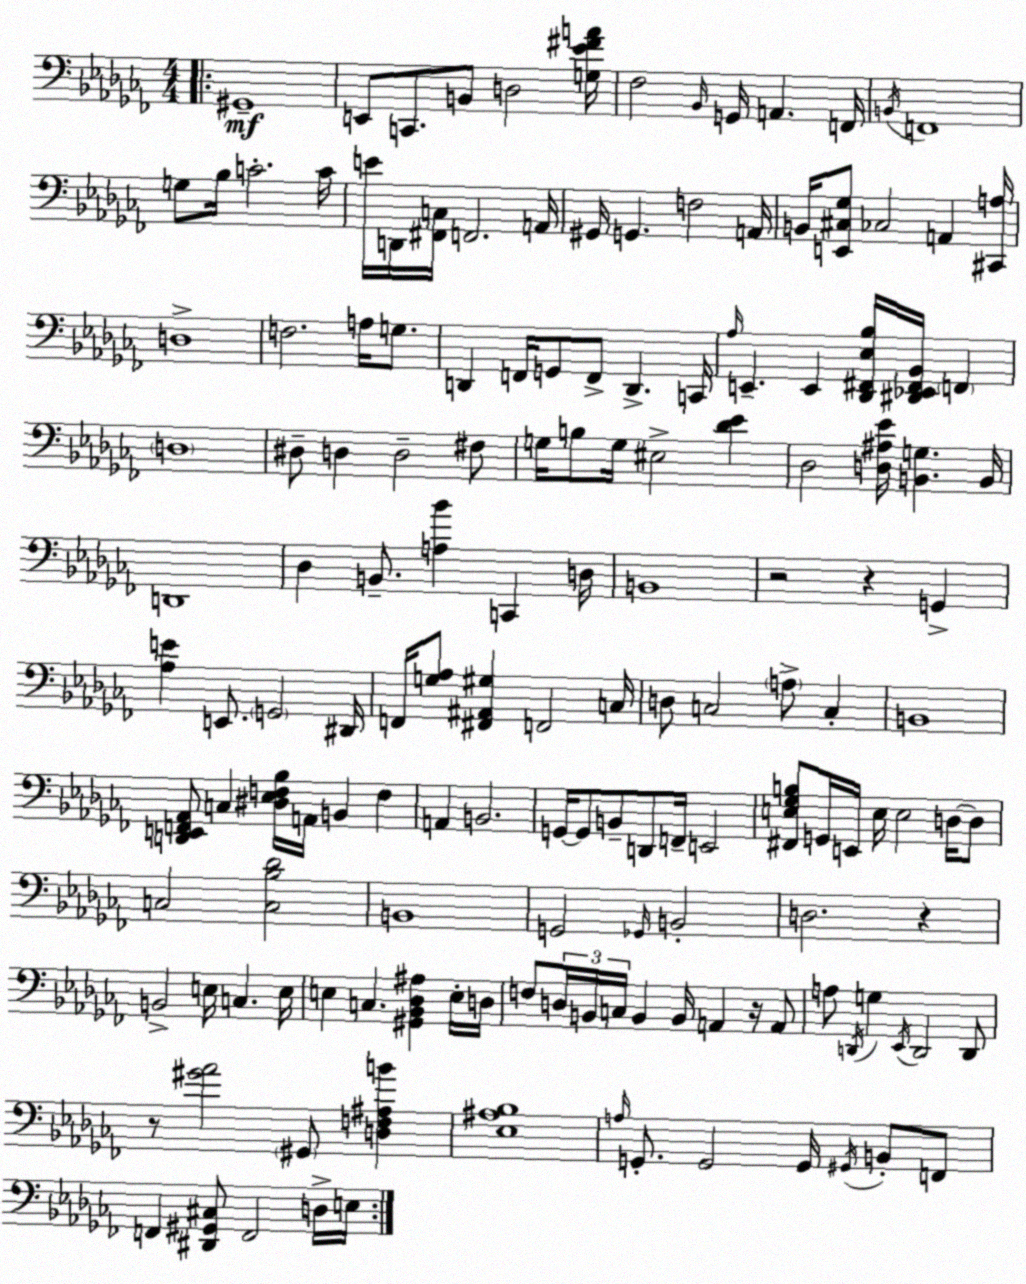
X:1
T:
M:4/4
L:1/8
K:Abm clef=bass
|: !mf!!tenuto!^G,,8 | =E,, =C,,3/2 =B,, =D,4 [=G,_E^F=A]/2 | F,4 {B,,/2} =G,,/2 =A,,3 =F,,/2 | {/=B,,/2} =F,,8 |
=G, B,/2 .=C6 =C/2 | =E/2 =D,,/2 [^F,,=C,]/2 =F,,6 =A,,/2 | ^G,,/2 =G,,3 =F,4 =A,,/2 | =B,,/2 [=E,,^C,G,] _C,4 =A,,2 [^C,,=A,]/2 |
!accent!=D,8 | =F,6 =A,/2 =G,3/2 | =D,,2 =F,,/2 =G,, !accent!=F,, !accent!=D,,3 =C,,/2 | {A,/2} !tenuto!=E,,3 =E,,2 [D,,^F,,_E,B,]/2 [^D,,_E,,^F,,B,,]/2 =F,,2 |
=D,8 | !tenuto!^D, =D,2 !tenuto!=D,4 ^F, | =G,/2 =B, =G,/2 !accent!^E,4 [D_E]2 | D,4 [=D,^A,E]/2 [=B,,=G,]3 =B,,/2 |
=D,,8 | D,2 !tenuto!=B,,3/2 [=A,_B]2 =C,,2 =D,/2 | =B,,8 | z4 z2 !accent!=G,,2 |
[A,=E]2 =E,,3/2 =G,,4 ^D,,/2 | =F,,/2 [=G,A,] [^F,,^A,,^G,]2 =F,,4 =C,/2 | =D, =C,4 !accent!=A, .=C,2 | =B,,8 |
[=D,,=E,,=F,,A,,] =C,2 [^D,_E,=F,B,]/2 =A,,/2 =B,,2 =F,2 | =A,,2 =B,,6 | =G,,/2- =G,, !tenuto!=B,, =D,, !tenuto!=F,,/2 =E,,4 | [^F,,=E,G,=B,] =G,,/2 =E,,/2 =E,/2 =E,4 =D,/2- =D, |
=C,4 [=C,B,D]4 | =B,,8 | =G,,4 {_G,,/2} .=B,,4 | =D,6 z2 |
!accent!=B,,4 =E,/2 =C,3 =E,/2 | =E,2 =C,3 [^G,,B,,D,^A,]2 .=E,/2 =D,/2 | =F, (3=D,/2 =B,,/2 =C,/2 =B,,2 =B,,/2 =A,,2 z/2 =A,, | =A, {/=D,,/2} =G,2 {/E,,/2} =D,,4 =D,, |
z [^GA]4 ^G,, [=D,=F,^A,=B]2 | [E,^A,B,]8 | {=A,/2} .=G,,3/2 =G,,4 =G,,/2 {/^G,,/2} .=B,, =F,, | =F,,2 [^D,,^G,,^C,] =F,,4 !accent!=D,/2 =E,/2 :|